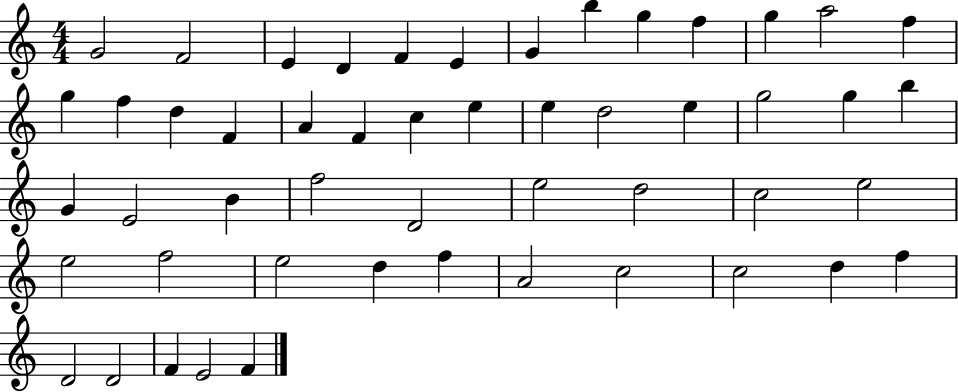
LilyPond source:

{
  \clef treble
  \numericTimeSignature
  \time 4/4
  \key c \major
  g'2 f'2 | e'4 d'4 f'4 e'4 | g'4 b''4 g''4 f''4 | g''4 a''2 f''4 | \break g''4 f''4 d''4 f'4 | a'4 f'4 c''4 e''4 | e''4 d''2 e''4 | g''2 g''4 b''4 | \break g'4 e'2 b'4 | f''2 d'2 | e''2 d''2 | c''2 e''2 | \break e''2 f''2 | e''2 d''4 f''4 | a'2 c''2 | c''2 d''4 f''4 | \break d'2 d'2 | f'4 e'2 f'4 | \bar "|."
}